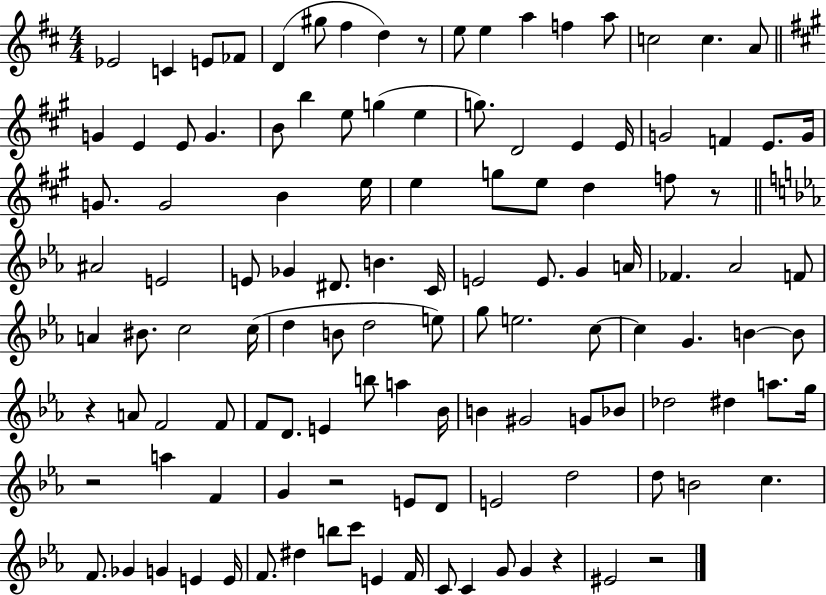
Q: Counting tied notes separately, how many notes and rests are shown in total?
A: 121